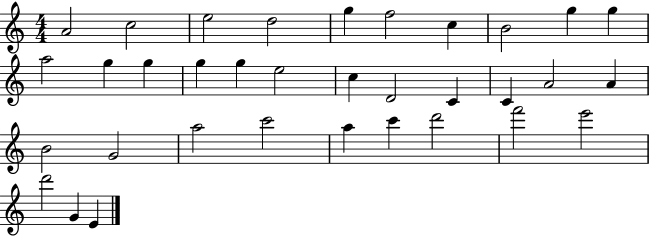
{
  \clef treble
  \numericTimeSignature
  \time 4/4
  \key c \major
  a'2 c''2 | e''2 d''2 | g''4 f''2 c''4 | b'2 g''4 g''4 | \break a''2 g''4 g''4 | g''4 g''4 e''2 | c''4 d'2 c'4 | c'4 a'2 a'4 | \break b'2 g'2 | a''2 c'''2 | a''4 c'''4 d'''2 | f'''2 e'''2 | \break d'''2 g'4 e'4 | \bar "|."
}